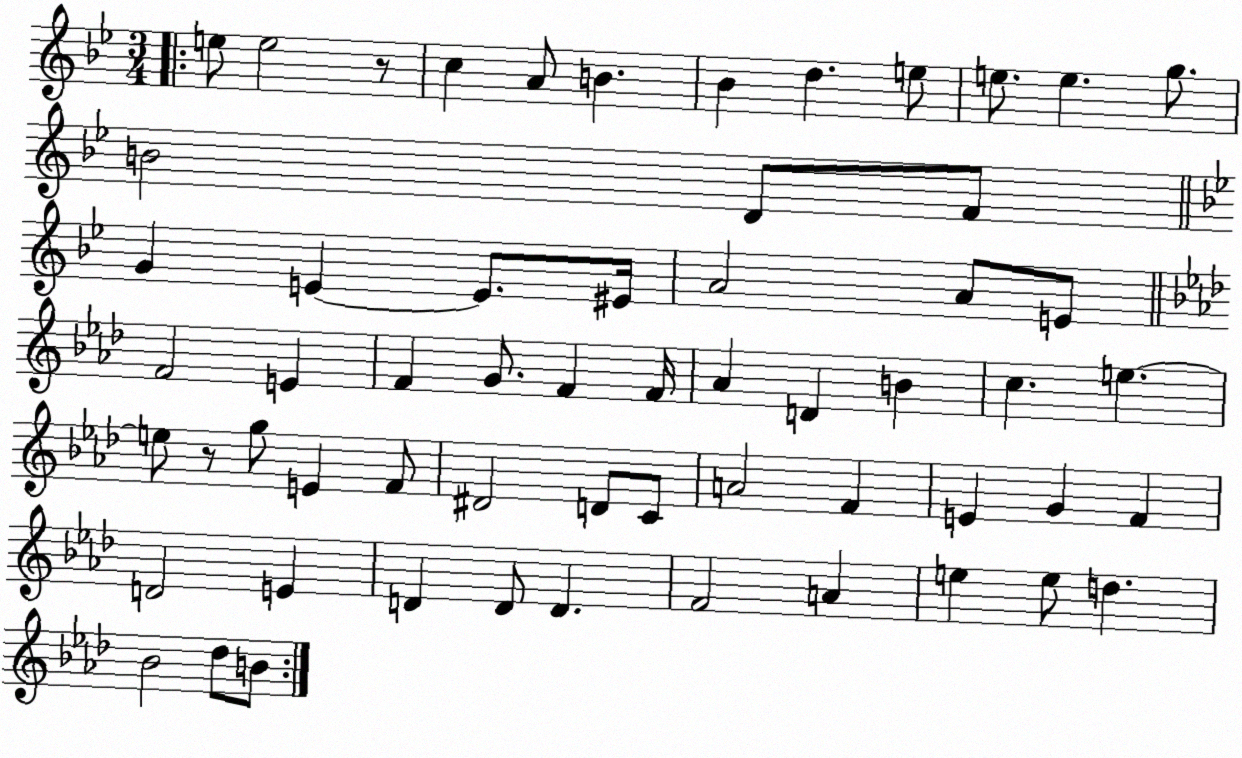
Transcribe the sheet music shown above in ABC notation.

X:1
T:
M:3/4
L:1/8
K:Bb
|: =e =e4 z | c2 A =B3 | B2 d3 =e | =e3/2 =e3 g3/2 |
=B4 D F ||
K:Gm
G2 =E2- =E3/2 ^E/2 | A4 A =E ||
K:Ab
F4 =E2 | F2 G3/2 F2 F/2 | A2 =D2 =B2 | c3 =e3- |
=e z g =E2 F | ^D4 =D C | =A4 F2 | =E2 G2 F2 |
=D4 =E2 | =D2 =D =D3 | F4 =A2 | =e2 =e =d3 |
B4 d =B :|